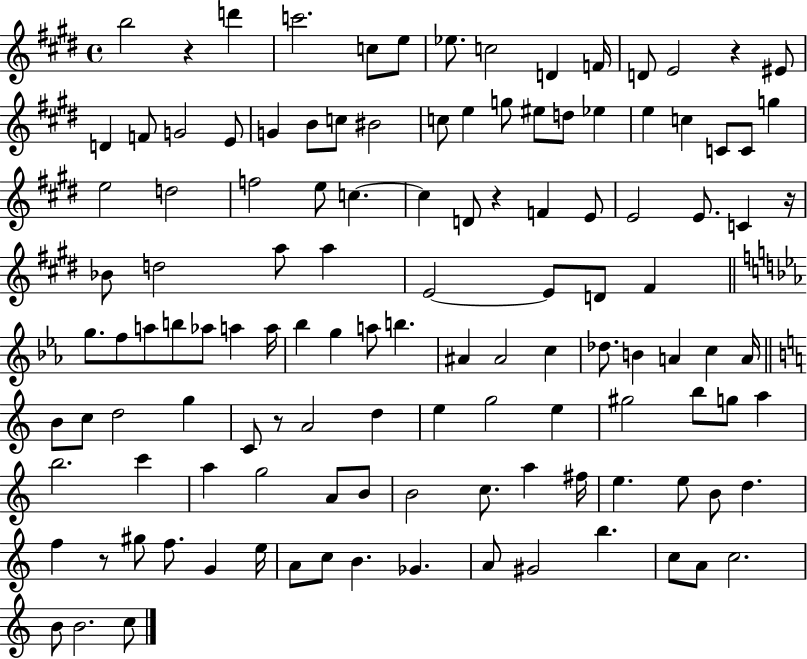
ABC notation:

X:1
T:
M:C
L:1/8
K:E
b4 z2 =d'2 | =c'6 =c e | _e3/2 =c4 =D2 =F/2 | =D E4 z2 ^E |
=D2 =F =G4 E | =G2 B =c ^B4 | =c e2 =g ^e =d _e2 | e2 =c2 =C =C =g2 |
e4 =d4 | =f4 e =c3- | =c2 =D z2 =F2 E | E4 E3/2 =C2 z/2 |
_B =d4 a a2 | E4- E =D F2 ||
K:Eb
g3/2 f =a =b _a =a2 =a/2 | b2 g2 =a =b3 | ^A2 ^A4 c2 | _d3/2 =B2 =A2 c2 =A/2 ||
K:C
B c d4 g2 | C z A4 d2 | e2 g4 e2 | ^g4 b =g a2 |
b6 c'2 | a2 g4 A B | B4 c3/2 a2 ^f/2 | e3 e B d3 |
f2 z ^g f3/2 =G2 e/2 | A c B3 _G3 | A ^G4 b3 | c A c6 |
B B6 c |]